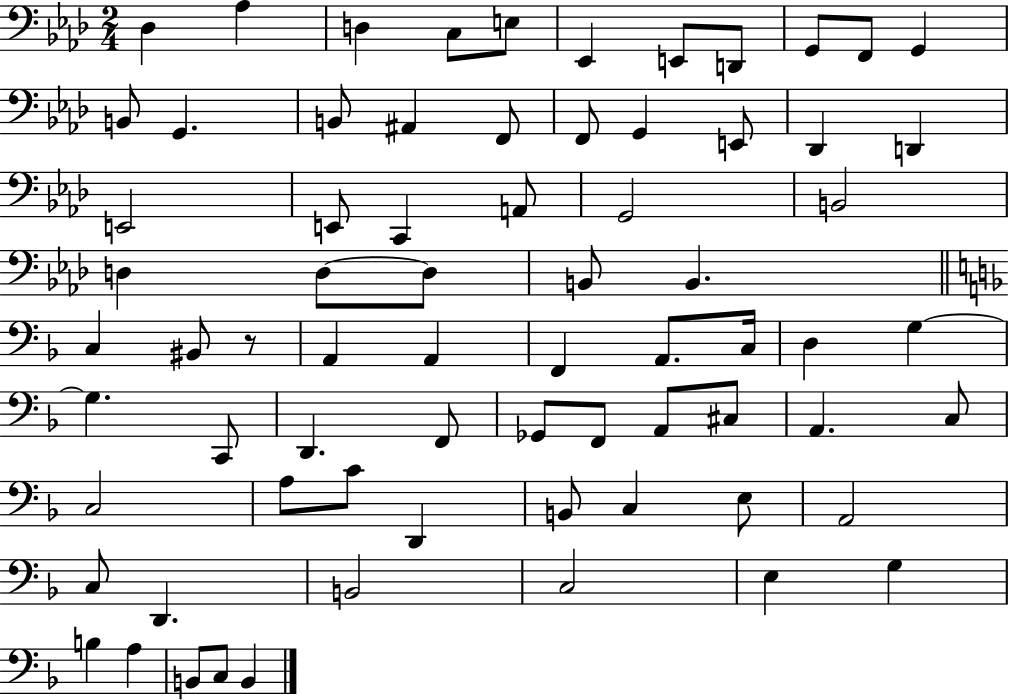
X:1
T:
M:2/4
L:1/8
K:Ab clef=bass
D,2 A,2 | =D,2 C, =E, | E,,2 =E,, =D,, | G,, F,, G,,2 |
=B,, G,,3 | =B,, ^A,,2 F,, | F,, G,,2 =E,, | D,,2 =D,,2 |
=E,,4 | =E,, C,,2 =A,, | G,,4 | =B,,4 |
=D,2 =D,- =D, | =B,, =B,,3 ||
K:F clef=bass
C,2 ^B,, z | A,,2 A,,2 | F,,2 A,,3/2 C,/2 | D,2 G,2- |
G,3 C,, | D,,3 F,, | _G,, F,, A,, ^C, | A,,3 C, |
C,4 | A, C D,,2 | =B,, C,2 E, | A,,4 |
C, D,,3 | =B,,4 | C,4 | E,2 G,2 |
=B,2 A,2 | =B,, C, =B,,2 |]